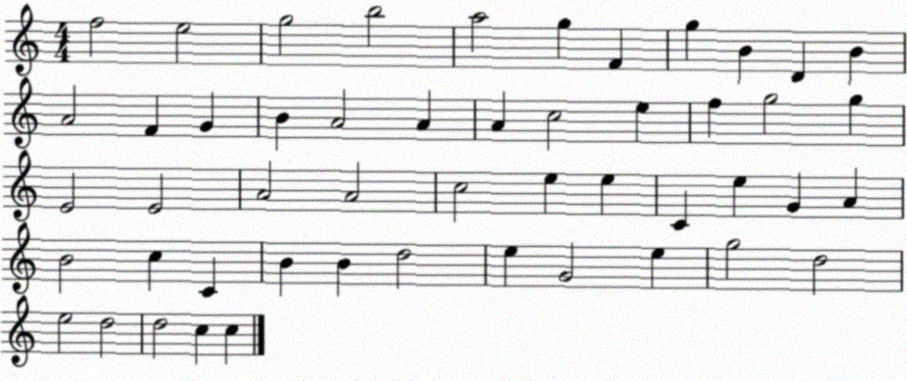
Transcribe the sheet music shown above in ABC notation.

X:1
T:
M:4/4
L:1/8
K:C
f4 e4 | g4 b4 | a4 g2 F2 | g2 B2 D2 B2 |
A4 F2 G2 | B2 A4 A2 | A2 c4 e2 | f2 g4 g2 |
E4 E4 | A4 A4 | c4 e2 e2 | C2 e2 G2 A2 |
B4 c2 C2 | B2 B2 d4 | e2 G4 e2 | g4 d4 |
e4 d4 | d4 c2 c2 |]